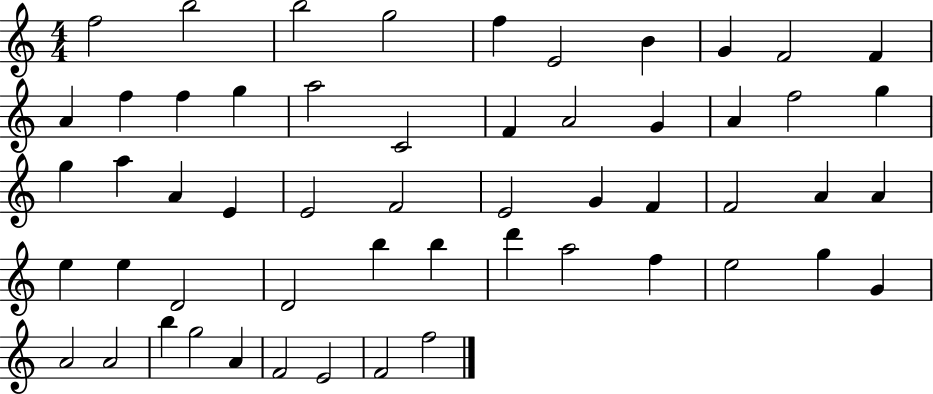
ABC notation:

X:1
T:
M:4/4
L:1/8
K:C
f4 b4 | b4 g4 | f2 E4 B2 | G2 F4 F2 |
A2 f2 f2 g2 | a4 C4 | F2 A4 G2 | A2 f4 g2 |
g2 a2 A2 E2 | E4 F4 | E4 G2 F2 | F4 A2 A2 |
e2 e2 D4 | D4 b2 b2 | d'2 a4 f2 | e4 g2 G2 |
A4 A4 | b2 g4 A2 | F4 E4 | F4 f4 |]